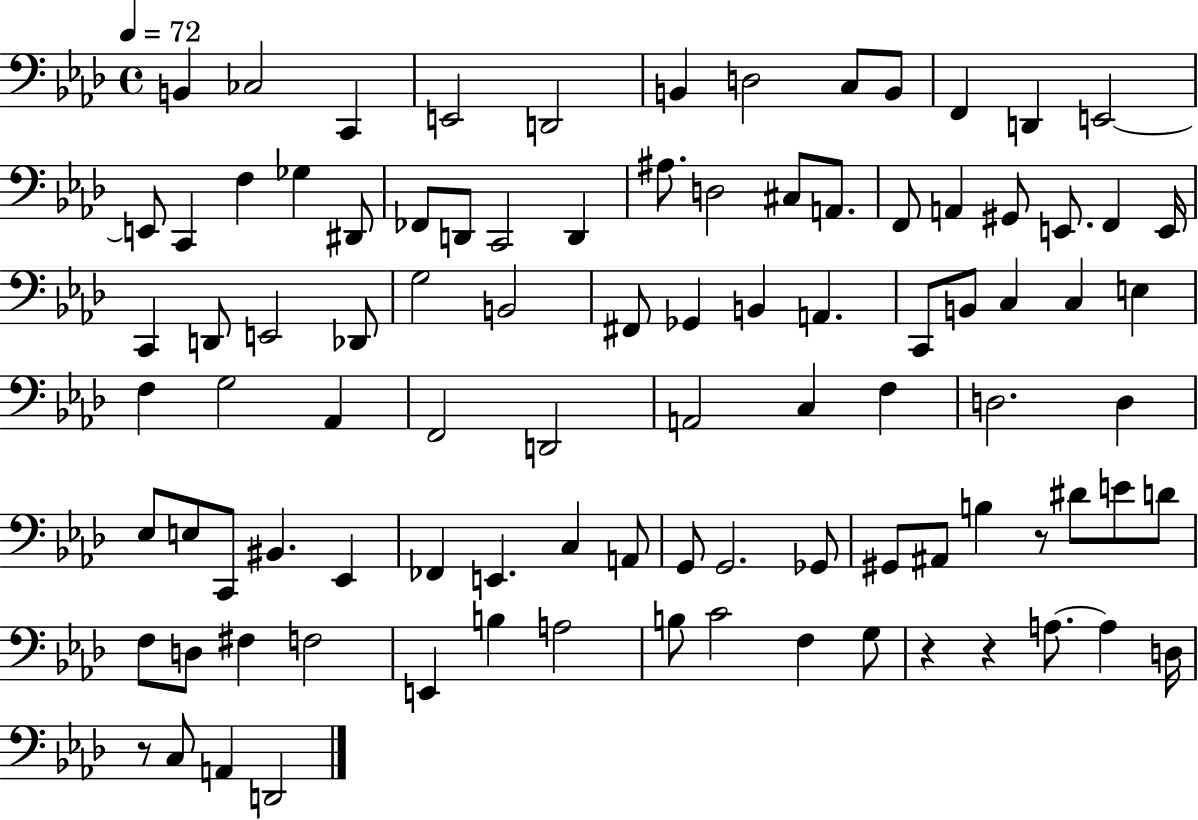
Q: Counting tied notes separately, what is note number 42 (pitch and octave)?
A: C2